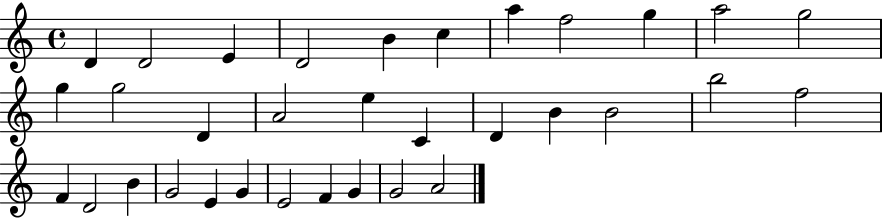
{
  \clef treble
  \time 4/4
  \defaultTimeSignature
  \key c \major
  d'4 d'2 e'4 | d'2 b'4 c''4 | a''4 f''2 g''4 | a''2 g''2 | \break g''4 g''2 d'4 | a'2 e''4 c'4 | d'4 b'4 b'2 | b''2 f''2 | \break f'4 d'2 b'4 | g'2 e'4 g'4 | e'2 f'4 g'4 | g'2 a'2 | \break \bar "|."
}